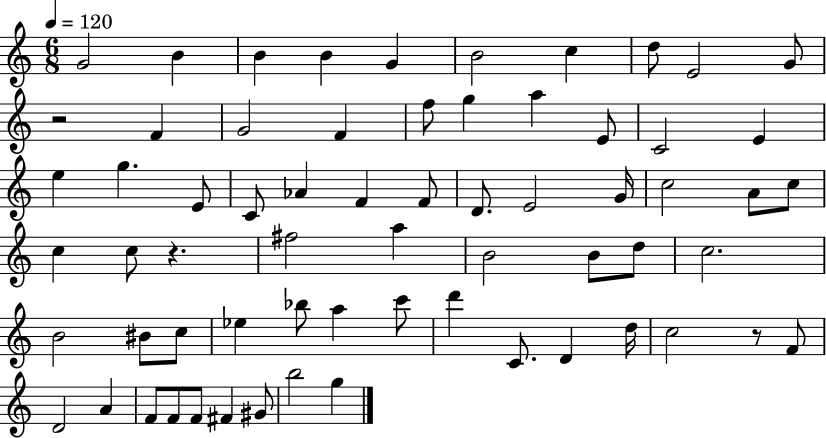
{
  \clef treble
  \numericTimeSignature
  \time 6/8
  \key c \major
  \tempo 4 = 120
  g'2 b'4 | b'4 b'4 g'4 | b'2 c''4 | d''8 e'2 g'8 | \break r2 f'4 | g'2 f'4 | f''8 g''4 a''4 e'8 | c'2 e'4 | \break e''4 g''4. e'8 | c'8 aes'4 f'4 f'8 | d'8. e'2 g'16 | c''2 a'8 c''8 | \break c''4 c''8 r4. | fis''2 a''4 | b'2 b'8 d''8 | c''2. | \break b'2 bis'8 c''8 | ees''4 bes''8 a''4 c'''8 | d'''4 c'8. d'4 d''16 | c''2 r8 f'8 | \break d'2 a'4 | f'8 f'8 f'8 fis'4 gis'8 | b''2 g''4 | \bar "|."
}